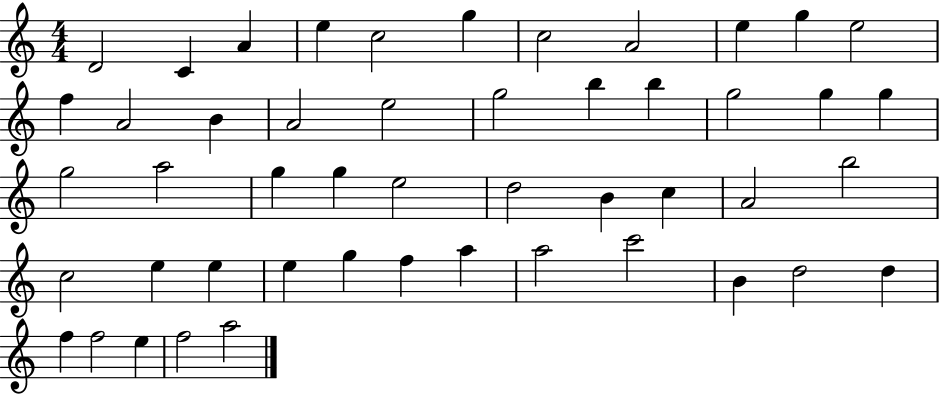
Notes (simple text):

D4/h C4/q A4/q E5/q C5/h G5/q C5/h A4/h E5/q G5/q E5/h F5/q A4/h B4/q A4/h E5/h G5/h B5/q B5/q G5/h G5/q G5/q G5/h A5/h G5/q G5/q E5/h D5/h B4/q C5/q A4/h B5/h C5/h E5/q E5/q E5/q G5/q F5/q A5/q A5/h C6/h B4/q D5/h D5/q F5/q F5/h E5/q F5/h A5/h